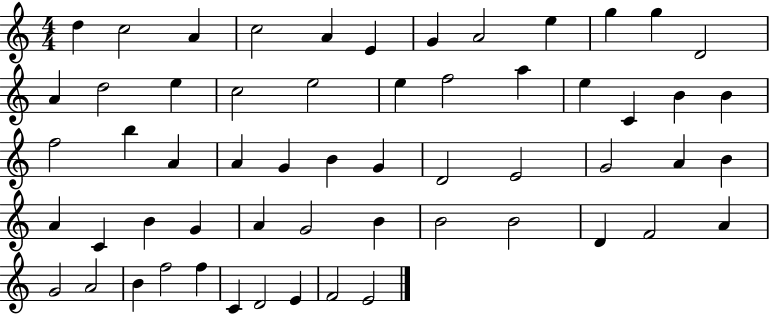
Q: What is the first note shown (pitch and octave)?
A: D5